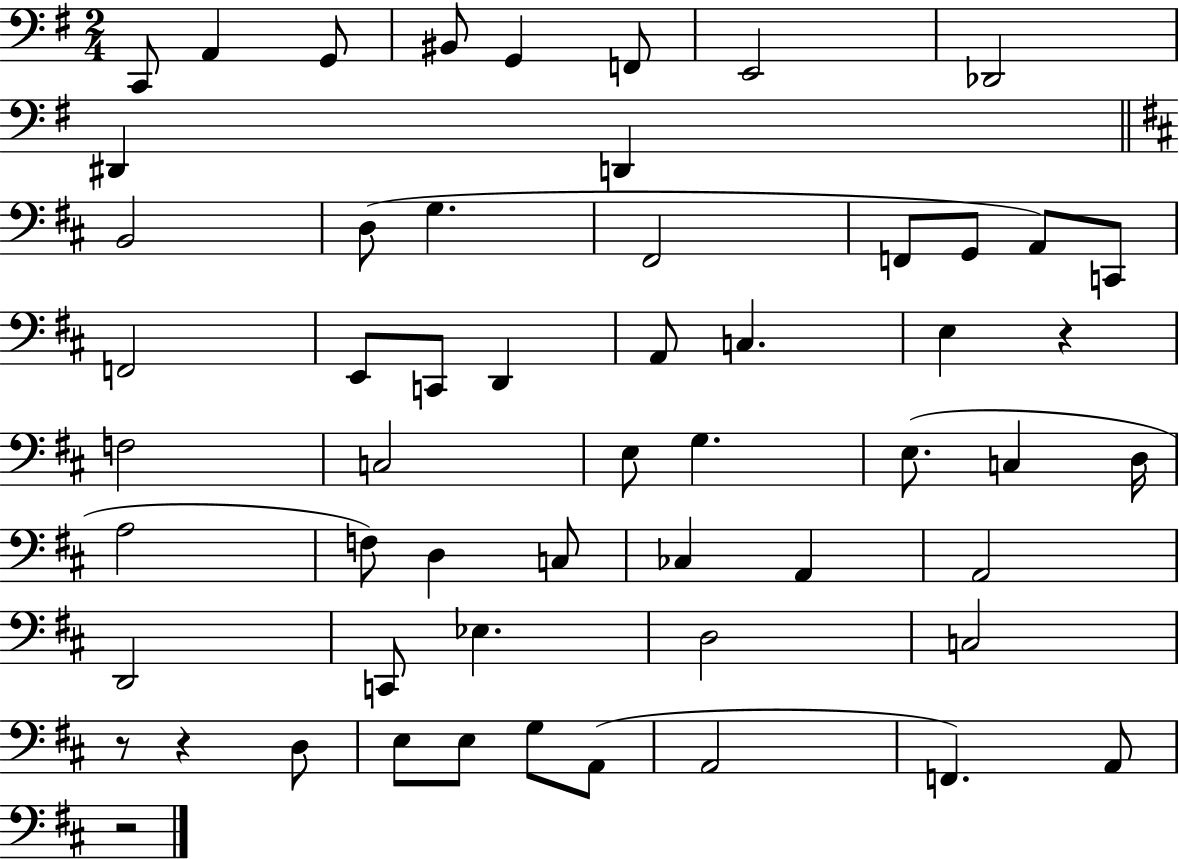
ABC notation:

X:1
T:
M:2/4
L:1/8
K:G clef=bass
C,, A,,2 G,, | ^B,, G,,2 =F,, | E,,4 | _D,,4 |
^D,,2 =D,,2 ||
K:Bm clef=bass
B,,4 | (D, G,3 | F,,4 | =F,, G,, A,,) =C,, |
=F,,4 | E,, =C,, D,,2 | A,, =C,3 | E,2 z2 |
=F,4 | =C,4 | E, G,3 | (E,3/2 =C,2 D,/2 |
A,4 | =F,) D,2 =C, | _C,2 A,,2 | A,,4 |
D,,4 | =C,, _E,3 | D,4 | =C,4 |
z z2 D, | E, E, G, (A,, | A,,4 | =F,,3) A,, |
z4 |]